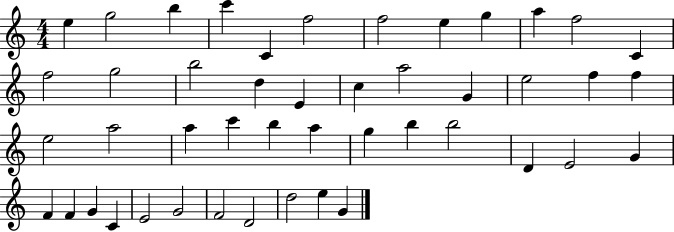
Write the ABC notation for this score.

X:1
T:
M:4/4
L:1/8
K:C
e2 g4 b2 | c'2 C2 f4 | f4 e2 g2 | a2 f4 C2 |
f4 g4 | b4 d2 E2 | c2 a4 G2 | e4 f2 f2 |
e4 a4 | a2 c'2 b2 a2 | g2 b2 b4 | D2 E4 G2 |
F2 F2 G2 C2 | E4 G4 | F4 D4 | d4 e2 G2 |]